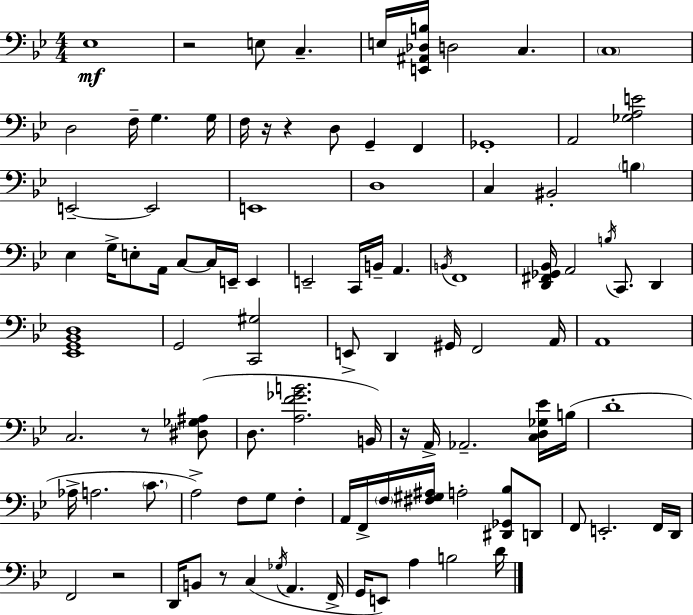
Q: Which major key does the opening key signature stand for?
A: Bb major